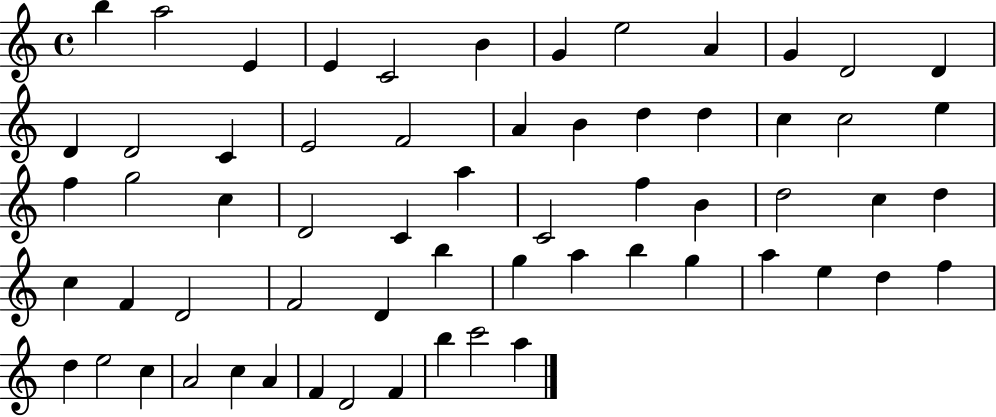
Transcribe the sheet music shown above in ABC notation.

X:1
T:
M:C
L:1/8
K:C
b2 a4 E2 | E2 C4 B2 | G2 e4 A2 | G2 D4 D2 |
D2 D4 C2 | E4 F4 | A2 B2 d2 d2 | c2 c4 e2 |
f2 g4 c2 | D4 C2 a2 | C4 f2 B2 | d4 c2 d2 |
c2 F2 D4 | F4 D2 b2 | g2 a2 b2 g2 | a2 e2 d2 f2 |
d2 e4 c2 | A4 c2 A2 | F2 D4 F2 | b2 c'4 a2 |]